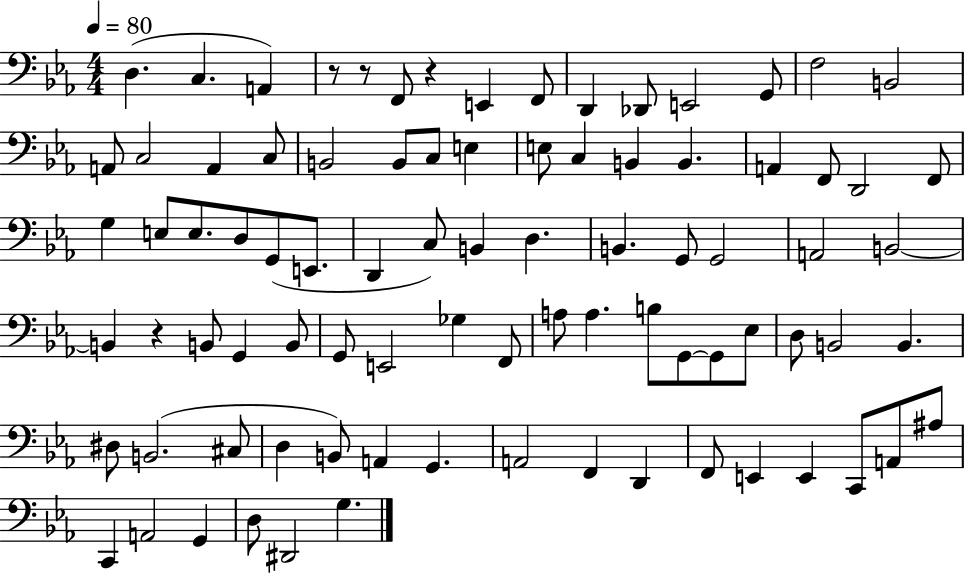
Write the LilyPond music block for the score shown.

{
  \clef bass
  \numericTimeSignature
  \time 4/4
  \key ees \major
  \tempo 4 = 80
  d4.( c4. a,4) | r8 r8 f,8 r4 e,4 f,8 | d,4 des,8 e,2 g,8 | f2 b,2 | \break a,8 c2 a,4 c8 | b,2 b,8 c8 e4 | e8 c4 b,4 b,4. | a,4 f,8 d,2 f,8 | \break g4 e8 e8. d8 g,8( e,8. | d,4 c8) b,4 d4. | b,4. g,8 g,2 | a,2 b,2~ | \break b,4 r4 b,8 g,4 b,8 | g,8 e,2 ges4 f,8 | a8 a4. b8 g,8~ g,8 ees8 | d8 b,2 b,4. | \break dis8 b,2.( cis8 | d4 b,8) a,4 g,4. | a,2 f,4 d,4 | f,8 e,4 e,4 c,8 a,8 ais8 | \break c,4 a,2 g,4 | d8 dis,2 g4. | \bar "|."
}